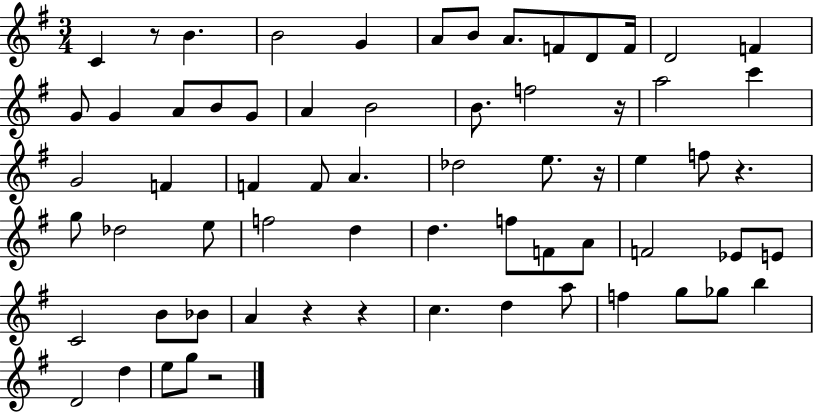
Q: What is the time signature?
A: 3/4